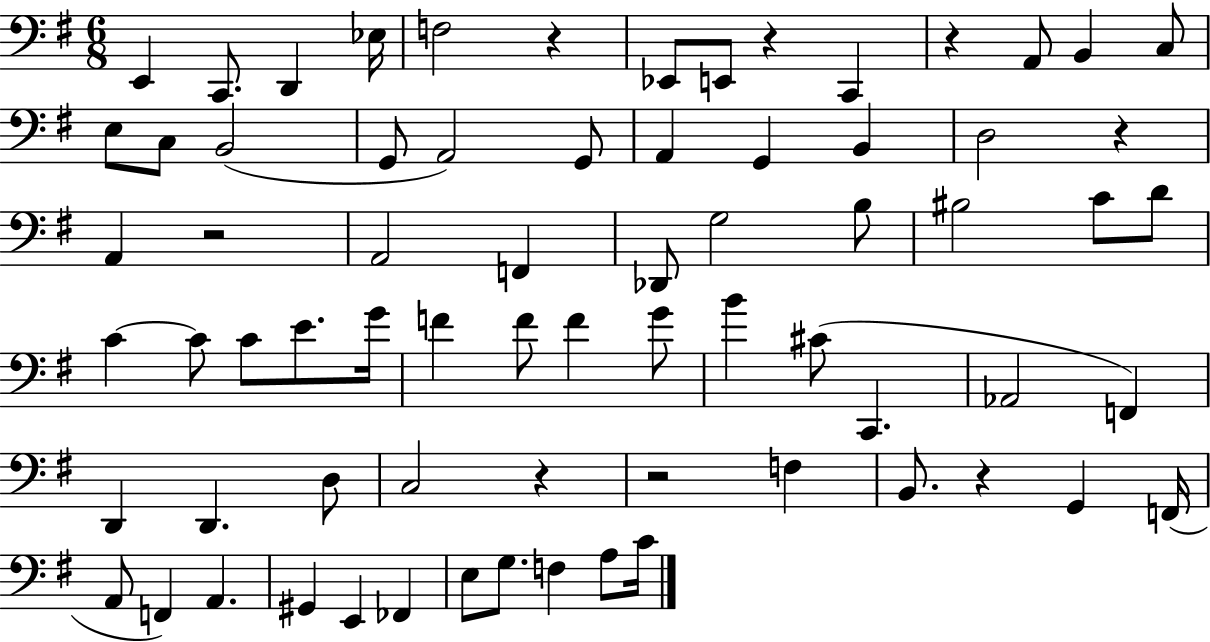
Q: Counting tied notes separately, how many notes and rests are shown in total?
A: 71